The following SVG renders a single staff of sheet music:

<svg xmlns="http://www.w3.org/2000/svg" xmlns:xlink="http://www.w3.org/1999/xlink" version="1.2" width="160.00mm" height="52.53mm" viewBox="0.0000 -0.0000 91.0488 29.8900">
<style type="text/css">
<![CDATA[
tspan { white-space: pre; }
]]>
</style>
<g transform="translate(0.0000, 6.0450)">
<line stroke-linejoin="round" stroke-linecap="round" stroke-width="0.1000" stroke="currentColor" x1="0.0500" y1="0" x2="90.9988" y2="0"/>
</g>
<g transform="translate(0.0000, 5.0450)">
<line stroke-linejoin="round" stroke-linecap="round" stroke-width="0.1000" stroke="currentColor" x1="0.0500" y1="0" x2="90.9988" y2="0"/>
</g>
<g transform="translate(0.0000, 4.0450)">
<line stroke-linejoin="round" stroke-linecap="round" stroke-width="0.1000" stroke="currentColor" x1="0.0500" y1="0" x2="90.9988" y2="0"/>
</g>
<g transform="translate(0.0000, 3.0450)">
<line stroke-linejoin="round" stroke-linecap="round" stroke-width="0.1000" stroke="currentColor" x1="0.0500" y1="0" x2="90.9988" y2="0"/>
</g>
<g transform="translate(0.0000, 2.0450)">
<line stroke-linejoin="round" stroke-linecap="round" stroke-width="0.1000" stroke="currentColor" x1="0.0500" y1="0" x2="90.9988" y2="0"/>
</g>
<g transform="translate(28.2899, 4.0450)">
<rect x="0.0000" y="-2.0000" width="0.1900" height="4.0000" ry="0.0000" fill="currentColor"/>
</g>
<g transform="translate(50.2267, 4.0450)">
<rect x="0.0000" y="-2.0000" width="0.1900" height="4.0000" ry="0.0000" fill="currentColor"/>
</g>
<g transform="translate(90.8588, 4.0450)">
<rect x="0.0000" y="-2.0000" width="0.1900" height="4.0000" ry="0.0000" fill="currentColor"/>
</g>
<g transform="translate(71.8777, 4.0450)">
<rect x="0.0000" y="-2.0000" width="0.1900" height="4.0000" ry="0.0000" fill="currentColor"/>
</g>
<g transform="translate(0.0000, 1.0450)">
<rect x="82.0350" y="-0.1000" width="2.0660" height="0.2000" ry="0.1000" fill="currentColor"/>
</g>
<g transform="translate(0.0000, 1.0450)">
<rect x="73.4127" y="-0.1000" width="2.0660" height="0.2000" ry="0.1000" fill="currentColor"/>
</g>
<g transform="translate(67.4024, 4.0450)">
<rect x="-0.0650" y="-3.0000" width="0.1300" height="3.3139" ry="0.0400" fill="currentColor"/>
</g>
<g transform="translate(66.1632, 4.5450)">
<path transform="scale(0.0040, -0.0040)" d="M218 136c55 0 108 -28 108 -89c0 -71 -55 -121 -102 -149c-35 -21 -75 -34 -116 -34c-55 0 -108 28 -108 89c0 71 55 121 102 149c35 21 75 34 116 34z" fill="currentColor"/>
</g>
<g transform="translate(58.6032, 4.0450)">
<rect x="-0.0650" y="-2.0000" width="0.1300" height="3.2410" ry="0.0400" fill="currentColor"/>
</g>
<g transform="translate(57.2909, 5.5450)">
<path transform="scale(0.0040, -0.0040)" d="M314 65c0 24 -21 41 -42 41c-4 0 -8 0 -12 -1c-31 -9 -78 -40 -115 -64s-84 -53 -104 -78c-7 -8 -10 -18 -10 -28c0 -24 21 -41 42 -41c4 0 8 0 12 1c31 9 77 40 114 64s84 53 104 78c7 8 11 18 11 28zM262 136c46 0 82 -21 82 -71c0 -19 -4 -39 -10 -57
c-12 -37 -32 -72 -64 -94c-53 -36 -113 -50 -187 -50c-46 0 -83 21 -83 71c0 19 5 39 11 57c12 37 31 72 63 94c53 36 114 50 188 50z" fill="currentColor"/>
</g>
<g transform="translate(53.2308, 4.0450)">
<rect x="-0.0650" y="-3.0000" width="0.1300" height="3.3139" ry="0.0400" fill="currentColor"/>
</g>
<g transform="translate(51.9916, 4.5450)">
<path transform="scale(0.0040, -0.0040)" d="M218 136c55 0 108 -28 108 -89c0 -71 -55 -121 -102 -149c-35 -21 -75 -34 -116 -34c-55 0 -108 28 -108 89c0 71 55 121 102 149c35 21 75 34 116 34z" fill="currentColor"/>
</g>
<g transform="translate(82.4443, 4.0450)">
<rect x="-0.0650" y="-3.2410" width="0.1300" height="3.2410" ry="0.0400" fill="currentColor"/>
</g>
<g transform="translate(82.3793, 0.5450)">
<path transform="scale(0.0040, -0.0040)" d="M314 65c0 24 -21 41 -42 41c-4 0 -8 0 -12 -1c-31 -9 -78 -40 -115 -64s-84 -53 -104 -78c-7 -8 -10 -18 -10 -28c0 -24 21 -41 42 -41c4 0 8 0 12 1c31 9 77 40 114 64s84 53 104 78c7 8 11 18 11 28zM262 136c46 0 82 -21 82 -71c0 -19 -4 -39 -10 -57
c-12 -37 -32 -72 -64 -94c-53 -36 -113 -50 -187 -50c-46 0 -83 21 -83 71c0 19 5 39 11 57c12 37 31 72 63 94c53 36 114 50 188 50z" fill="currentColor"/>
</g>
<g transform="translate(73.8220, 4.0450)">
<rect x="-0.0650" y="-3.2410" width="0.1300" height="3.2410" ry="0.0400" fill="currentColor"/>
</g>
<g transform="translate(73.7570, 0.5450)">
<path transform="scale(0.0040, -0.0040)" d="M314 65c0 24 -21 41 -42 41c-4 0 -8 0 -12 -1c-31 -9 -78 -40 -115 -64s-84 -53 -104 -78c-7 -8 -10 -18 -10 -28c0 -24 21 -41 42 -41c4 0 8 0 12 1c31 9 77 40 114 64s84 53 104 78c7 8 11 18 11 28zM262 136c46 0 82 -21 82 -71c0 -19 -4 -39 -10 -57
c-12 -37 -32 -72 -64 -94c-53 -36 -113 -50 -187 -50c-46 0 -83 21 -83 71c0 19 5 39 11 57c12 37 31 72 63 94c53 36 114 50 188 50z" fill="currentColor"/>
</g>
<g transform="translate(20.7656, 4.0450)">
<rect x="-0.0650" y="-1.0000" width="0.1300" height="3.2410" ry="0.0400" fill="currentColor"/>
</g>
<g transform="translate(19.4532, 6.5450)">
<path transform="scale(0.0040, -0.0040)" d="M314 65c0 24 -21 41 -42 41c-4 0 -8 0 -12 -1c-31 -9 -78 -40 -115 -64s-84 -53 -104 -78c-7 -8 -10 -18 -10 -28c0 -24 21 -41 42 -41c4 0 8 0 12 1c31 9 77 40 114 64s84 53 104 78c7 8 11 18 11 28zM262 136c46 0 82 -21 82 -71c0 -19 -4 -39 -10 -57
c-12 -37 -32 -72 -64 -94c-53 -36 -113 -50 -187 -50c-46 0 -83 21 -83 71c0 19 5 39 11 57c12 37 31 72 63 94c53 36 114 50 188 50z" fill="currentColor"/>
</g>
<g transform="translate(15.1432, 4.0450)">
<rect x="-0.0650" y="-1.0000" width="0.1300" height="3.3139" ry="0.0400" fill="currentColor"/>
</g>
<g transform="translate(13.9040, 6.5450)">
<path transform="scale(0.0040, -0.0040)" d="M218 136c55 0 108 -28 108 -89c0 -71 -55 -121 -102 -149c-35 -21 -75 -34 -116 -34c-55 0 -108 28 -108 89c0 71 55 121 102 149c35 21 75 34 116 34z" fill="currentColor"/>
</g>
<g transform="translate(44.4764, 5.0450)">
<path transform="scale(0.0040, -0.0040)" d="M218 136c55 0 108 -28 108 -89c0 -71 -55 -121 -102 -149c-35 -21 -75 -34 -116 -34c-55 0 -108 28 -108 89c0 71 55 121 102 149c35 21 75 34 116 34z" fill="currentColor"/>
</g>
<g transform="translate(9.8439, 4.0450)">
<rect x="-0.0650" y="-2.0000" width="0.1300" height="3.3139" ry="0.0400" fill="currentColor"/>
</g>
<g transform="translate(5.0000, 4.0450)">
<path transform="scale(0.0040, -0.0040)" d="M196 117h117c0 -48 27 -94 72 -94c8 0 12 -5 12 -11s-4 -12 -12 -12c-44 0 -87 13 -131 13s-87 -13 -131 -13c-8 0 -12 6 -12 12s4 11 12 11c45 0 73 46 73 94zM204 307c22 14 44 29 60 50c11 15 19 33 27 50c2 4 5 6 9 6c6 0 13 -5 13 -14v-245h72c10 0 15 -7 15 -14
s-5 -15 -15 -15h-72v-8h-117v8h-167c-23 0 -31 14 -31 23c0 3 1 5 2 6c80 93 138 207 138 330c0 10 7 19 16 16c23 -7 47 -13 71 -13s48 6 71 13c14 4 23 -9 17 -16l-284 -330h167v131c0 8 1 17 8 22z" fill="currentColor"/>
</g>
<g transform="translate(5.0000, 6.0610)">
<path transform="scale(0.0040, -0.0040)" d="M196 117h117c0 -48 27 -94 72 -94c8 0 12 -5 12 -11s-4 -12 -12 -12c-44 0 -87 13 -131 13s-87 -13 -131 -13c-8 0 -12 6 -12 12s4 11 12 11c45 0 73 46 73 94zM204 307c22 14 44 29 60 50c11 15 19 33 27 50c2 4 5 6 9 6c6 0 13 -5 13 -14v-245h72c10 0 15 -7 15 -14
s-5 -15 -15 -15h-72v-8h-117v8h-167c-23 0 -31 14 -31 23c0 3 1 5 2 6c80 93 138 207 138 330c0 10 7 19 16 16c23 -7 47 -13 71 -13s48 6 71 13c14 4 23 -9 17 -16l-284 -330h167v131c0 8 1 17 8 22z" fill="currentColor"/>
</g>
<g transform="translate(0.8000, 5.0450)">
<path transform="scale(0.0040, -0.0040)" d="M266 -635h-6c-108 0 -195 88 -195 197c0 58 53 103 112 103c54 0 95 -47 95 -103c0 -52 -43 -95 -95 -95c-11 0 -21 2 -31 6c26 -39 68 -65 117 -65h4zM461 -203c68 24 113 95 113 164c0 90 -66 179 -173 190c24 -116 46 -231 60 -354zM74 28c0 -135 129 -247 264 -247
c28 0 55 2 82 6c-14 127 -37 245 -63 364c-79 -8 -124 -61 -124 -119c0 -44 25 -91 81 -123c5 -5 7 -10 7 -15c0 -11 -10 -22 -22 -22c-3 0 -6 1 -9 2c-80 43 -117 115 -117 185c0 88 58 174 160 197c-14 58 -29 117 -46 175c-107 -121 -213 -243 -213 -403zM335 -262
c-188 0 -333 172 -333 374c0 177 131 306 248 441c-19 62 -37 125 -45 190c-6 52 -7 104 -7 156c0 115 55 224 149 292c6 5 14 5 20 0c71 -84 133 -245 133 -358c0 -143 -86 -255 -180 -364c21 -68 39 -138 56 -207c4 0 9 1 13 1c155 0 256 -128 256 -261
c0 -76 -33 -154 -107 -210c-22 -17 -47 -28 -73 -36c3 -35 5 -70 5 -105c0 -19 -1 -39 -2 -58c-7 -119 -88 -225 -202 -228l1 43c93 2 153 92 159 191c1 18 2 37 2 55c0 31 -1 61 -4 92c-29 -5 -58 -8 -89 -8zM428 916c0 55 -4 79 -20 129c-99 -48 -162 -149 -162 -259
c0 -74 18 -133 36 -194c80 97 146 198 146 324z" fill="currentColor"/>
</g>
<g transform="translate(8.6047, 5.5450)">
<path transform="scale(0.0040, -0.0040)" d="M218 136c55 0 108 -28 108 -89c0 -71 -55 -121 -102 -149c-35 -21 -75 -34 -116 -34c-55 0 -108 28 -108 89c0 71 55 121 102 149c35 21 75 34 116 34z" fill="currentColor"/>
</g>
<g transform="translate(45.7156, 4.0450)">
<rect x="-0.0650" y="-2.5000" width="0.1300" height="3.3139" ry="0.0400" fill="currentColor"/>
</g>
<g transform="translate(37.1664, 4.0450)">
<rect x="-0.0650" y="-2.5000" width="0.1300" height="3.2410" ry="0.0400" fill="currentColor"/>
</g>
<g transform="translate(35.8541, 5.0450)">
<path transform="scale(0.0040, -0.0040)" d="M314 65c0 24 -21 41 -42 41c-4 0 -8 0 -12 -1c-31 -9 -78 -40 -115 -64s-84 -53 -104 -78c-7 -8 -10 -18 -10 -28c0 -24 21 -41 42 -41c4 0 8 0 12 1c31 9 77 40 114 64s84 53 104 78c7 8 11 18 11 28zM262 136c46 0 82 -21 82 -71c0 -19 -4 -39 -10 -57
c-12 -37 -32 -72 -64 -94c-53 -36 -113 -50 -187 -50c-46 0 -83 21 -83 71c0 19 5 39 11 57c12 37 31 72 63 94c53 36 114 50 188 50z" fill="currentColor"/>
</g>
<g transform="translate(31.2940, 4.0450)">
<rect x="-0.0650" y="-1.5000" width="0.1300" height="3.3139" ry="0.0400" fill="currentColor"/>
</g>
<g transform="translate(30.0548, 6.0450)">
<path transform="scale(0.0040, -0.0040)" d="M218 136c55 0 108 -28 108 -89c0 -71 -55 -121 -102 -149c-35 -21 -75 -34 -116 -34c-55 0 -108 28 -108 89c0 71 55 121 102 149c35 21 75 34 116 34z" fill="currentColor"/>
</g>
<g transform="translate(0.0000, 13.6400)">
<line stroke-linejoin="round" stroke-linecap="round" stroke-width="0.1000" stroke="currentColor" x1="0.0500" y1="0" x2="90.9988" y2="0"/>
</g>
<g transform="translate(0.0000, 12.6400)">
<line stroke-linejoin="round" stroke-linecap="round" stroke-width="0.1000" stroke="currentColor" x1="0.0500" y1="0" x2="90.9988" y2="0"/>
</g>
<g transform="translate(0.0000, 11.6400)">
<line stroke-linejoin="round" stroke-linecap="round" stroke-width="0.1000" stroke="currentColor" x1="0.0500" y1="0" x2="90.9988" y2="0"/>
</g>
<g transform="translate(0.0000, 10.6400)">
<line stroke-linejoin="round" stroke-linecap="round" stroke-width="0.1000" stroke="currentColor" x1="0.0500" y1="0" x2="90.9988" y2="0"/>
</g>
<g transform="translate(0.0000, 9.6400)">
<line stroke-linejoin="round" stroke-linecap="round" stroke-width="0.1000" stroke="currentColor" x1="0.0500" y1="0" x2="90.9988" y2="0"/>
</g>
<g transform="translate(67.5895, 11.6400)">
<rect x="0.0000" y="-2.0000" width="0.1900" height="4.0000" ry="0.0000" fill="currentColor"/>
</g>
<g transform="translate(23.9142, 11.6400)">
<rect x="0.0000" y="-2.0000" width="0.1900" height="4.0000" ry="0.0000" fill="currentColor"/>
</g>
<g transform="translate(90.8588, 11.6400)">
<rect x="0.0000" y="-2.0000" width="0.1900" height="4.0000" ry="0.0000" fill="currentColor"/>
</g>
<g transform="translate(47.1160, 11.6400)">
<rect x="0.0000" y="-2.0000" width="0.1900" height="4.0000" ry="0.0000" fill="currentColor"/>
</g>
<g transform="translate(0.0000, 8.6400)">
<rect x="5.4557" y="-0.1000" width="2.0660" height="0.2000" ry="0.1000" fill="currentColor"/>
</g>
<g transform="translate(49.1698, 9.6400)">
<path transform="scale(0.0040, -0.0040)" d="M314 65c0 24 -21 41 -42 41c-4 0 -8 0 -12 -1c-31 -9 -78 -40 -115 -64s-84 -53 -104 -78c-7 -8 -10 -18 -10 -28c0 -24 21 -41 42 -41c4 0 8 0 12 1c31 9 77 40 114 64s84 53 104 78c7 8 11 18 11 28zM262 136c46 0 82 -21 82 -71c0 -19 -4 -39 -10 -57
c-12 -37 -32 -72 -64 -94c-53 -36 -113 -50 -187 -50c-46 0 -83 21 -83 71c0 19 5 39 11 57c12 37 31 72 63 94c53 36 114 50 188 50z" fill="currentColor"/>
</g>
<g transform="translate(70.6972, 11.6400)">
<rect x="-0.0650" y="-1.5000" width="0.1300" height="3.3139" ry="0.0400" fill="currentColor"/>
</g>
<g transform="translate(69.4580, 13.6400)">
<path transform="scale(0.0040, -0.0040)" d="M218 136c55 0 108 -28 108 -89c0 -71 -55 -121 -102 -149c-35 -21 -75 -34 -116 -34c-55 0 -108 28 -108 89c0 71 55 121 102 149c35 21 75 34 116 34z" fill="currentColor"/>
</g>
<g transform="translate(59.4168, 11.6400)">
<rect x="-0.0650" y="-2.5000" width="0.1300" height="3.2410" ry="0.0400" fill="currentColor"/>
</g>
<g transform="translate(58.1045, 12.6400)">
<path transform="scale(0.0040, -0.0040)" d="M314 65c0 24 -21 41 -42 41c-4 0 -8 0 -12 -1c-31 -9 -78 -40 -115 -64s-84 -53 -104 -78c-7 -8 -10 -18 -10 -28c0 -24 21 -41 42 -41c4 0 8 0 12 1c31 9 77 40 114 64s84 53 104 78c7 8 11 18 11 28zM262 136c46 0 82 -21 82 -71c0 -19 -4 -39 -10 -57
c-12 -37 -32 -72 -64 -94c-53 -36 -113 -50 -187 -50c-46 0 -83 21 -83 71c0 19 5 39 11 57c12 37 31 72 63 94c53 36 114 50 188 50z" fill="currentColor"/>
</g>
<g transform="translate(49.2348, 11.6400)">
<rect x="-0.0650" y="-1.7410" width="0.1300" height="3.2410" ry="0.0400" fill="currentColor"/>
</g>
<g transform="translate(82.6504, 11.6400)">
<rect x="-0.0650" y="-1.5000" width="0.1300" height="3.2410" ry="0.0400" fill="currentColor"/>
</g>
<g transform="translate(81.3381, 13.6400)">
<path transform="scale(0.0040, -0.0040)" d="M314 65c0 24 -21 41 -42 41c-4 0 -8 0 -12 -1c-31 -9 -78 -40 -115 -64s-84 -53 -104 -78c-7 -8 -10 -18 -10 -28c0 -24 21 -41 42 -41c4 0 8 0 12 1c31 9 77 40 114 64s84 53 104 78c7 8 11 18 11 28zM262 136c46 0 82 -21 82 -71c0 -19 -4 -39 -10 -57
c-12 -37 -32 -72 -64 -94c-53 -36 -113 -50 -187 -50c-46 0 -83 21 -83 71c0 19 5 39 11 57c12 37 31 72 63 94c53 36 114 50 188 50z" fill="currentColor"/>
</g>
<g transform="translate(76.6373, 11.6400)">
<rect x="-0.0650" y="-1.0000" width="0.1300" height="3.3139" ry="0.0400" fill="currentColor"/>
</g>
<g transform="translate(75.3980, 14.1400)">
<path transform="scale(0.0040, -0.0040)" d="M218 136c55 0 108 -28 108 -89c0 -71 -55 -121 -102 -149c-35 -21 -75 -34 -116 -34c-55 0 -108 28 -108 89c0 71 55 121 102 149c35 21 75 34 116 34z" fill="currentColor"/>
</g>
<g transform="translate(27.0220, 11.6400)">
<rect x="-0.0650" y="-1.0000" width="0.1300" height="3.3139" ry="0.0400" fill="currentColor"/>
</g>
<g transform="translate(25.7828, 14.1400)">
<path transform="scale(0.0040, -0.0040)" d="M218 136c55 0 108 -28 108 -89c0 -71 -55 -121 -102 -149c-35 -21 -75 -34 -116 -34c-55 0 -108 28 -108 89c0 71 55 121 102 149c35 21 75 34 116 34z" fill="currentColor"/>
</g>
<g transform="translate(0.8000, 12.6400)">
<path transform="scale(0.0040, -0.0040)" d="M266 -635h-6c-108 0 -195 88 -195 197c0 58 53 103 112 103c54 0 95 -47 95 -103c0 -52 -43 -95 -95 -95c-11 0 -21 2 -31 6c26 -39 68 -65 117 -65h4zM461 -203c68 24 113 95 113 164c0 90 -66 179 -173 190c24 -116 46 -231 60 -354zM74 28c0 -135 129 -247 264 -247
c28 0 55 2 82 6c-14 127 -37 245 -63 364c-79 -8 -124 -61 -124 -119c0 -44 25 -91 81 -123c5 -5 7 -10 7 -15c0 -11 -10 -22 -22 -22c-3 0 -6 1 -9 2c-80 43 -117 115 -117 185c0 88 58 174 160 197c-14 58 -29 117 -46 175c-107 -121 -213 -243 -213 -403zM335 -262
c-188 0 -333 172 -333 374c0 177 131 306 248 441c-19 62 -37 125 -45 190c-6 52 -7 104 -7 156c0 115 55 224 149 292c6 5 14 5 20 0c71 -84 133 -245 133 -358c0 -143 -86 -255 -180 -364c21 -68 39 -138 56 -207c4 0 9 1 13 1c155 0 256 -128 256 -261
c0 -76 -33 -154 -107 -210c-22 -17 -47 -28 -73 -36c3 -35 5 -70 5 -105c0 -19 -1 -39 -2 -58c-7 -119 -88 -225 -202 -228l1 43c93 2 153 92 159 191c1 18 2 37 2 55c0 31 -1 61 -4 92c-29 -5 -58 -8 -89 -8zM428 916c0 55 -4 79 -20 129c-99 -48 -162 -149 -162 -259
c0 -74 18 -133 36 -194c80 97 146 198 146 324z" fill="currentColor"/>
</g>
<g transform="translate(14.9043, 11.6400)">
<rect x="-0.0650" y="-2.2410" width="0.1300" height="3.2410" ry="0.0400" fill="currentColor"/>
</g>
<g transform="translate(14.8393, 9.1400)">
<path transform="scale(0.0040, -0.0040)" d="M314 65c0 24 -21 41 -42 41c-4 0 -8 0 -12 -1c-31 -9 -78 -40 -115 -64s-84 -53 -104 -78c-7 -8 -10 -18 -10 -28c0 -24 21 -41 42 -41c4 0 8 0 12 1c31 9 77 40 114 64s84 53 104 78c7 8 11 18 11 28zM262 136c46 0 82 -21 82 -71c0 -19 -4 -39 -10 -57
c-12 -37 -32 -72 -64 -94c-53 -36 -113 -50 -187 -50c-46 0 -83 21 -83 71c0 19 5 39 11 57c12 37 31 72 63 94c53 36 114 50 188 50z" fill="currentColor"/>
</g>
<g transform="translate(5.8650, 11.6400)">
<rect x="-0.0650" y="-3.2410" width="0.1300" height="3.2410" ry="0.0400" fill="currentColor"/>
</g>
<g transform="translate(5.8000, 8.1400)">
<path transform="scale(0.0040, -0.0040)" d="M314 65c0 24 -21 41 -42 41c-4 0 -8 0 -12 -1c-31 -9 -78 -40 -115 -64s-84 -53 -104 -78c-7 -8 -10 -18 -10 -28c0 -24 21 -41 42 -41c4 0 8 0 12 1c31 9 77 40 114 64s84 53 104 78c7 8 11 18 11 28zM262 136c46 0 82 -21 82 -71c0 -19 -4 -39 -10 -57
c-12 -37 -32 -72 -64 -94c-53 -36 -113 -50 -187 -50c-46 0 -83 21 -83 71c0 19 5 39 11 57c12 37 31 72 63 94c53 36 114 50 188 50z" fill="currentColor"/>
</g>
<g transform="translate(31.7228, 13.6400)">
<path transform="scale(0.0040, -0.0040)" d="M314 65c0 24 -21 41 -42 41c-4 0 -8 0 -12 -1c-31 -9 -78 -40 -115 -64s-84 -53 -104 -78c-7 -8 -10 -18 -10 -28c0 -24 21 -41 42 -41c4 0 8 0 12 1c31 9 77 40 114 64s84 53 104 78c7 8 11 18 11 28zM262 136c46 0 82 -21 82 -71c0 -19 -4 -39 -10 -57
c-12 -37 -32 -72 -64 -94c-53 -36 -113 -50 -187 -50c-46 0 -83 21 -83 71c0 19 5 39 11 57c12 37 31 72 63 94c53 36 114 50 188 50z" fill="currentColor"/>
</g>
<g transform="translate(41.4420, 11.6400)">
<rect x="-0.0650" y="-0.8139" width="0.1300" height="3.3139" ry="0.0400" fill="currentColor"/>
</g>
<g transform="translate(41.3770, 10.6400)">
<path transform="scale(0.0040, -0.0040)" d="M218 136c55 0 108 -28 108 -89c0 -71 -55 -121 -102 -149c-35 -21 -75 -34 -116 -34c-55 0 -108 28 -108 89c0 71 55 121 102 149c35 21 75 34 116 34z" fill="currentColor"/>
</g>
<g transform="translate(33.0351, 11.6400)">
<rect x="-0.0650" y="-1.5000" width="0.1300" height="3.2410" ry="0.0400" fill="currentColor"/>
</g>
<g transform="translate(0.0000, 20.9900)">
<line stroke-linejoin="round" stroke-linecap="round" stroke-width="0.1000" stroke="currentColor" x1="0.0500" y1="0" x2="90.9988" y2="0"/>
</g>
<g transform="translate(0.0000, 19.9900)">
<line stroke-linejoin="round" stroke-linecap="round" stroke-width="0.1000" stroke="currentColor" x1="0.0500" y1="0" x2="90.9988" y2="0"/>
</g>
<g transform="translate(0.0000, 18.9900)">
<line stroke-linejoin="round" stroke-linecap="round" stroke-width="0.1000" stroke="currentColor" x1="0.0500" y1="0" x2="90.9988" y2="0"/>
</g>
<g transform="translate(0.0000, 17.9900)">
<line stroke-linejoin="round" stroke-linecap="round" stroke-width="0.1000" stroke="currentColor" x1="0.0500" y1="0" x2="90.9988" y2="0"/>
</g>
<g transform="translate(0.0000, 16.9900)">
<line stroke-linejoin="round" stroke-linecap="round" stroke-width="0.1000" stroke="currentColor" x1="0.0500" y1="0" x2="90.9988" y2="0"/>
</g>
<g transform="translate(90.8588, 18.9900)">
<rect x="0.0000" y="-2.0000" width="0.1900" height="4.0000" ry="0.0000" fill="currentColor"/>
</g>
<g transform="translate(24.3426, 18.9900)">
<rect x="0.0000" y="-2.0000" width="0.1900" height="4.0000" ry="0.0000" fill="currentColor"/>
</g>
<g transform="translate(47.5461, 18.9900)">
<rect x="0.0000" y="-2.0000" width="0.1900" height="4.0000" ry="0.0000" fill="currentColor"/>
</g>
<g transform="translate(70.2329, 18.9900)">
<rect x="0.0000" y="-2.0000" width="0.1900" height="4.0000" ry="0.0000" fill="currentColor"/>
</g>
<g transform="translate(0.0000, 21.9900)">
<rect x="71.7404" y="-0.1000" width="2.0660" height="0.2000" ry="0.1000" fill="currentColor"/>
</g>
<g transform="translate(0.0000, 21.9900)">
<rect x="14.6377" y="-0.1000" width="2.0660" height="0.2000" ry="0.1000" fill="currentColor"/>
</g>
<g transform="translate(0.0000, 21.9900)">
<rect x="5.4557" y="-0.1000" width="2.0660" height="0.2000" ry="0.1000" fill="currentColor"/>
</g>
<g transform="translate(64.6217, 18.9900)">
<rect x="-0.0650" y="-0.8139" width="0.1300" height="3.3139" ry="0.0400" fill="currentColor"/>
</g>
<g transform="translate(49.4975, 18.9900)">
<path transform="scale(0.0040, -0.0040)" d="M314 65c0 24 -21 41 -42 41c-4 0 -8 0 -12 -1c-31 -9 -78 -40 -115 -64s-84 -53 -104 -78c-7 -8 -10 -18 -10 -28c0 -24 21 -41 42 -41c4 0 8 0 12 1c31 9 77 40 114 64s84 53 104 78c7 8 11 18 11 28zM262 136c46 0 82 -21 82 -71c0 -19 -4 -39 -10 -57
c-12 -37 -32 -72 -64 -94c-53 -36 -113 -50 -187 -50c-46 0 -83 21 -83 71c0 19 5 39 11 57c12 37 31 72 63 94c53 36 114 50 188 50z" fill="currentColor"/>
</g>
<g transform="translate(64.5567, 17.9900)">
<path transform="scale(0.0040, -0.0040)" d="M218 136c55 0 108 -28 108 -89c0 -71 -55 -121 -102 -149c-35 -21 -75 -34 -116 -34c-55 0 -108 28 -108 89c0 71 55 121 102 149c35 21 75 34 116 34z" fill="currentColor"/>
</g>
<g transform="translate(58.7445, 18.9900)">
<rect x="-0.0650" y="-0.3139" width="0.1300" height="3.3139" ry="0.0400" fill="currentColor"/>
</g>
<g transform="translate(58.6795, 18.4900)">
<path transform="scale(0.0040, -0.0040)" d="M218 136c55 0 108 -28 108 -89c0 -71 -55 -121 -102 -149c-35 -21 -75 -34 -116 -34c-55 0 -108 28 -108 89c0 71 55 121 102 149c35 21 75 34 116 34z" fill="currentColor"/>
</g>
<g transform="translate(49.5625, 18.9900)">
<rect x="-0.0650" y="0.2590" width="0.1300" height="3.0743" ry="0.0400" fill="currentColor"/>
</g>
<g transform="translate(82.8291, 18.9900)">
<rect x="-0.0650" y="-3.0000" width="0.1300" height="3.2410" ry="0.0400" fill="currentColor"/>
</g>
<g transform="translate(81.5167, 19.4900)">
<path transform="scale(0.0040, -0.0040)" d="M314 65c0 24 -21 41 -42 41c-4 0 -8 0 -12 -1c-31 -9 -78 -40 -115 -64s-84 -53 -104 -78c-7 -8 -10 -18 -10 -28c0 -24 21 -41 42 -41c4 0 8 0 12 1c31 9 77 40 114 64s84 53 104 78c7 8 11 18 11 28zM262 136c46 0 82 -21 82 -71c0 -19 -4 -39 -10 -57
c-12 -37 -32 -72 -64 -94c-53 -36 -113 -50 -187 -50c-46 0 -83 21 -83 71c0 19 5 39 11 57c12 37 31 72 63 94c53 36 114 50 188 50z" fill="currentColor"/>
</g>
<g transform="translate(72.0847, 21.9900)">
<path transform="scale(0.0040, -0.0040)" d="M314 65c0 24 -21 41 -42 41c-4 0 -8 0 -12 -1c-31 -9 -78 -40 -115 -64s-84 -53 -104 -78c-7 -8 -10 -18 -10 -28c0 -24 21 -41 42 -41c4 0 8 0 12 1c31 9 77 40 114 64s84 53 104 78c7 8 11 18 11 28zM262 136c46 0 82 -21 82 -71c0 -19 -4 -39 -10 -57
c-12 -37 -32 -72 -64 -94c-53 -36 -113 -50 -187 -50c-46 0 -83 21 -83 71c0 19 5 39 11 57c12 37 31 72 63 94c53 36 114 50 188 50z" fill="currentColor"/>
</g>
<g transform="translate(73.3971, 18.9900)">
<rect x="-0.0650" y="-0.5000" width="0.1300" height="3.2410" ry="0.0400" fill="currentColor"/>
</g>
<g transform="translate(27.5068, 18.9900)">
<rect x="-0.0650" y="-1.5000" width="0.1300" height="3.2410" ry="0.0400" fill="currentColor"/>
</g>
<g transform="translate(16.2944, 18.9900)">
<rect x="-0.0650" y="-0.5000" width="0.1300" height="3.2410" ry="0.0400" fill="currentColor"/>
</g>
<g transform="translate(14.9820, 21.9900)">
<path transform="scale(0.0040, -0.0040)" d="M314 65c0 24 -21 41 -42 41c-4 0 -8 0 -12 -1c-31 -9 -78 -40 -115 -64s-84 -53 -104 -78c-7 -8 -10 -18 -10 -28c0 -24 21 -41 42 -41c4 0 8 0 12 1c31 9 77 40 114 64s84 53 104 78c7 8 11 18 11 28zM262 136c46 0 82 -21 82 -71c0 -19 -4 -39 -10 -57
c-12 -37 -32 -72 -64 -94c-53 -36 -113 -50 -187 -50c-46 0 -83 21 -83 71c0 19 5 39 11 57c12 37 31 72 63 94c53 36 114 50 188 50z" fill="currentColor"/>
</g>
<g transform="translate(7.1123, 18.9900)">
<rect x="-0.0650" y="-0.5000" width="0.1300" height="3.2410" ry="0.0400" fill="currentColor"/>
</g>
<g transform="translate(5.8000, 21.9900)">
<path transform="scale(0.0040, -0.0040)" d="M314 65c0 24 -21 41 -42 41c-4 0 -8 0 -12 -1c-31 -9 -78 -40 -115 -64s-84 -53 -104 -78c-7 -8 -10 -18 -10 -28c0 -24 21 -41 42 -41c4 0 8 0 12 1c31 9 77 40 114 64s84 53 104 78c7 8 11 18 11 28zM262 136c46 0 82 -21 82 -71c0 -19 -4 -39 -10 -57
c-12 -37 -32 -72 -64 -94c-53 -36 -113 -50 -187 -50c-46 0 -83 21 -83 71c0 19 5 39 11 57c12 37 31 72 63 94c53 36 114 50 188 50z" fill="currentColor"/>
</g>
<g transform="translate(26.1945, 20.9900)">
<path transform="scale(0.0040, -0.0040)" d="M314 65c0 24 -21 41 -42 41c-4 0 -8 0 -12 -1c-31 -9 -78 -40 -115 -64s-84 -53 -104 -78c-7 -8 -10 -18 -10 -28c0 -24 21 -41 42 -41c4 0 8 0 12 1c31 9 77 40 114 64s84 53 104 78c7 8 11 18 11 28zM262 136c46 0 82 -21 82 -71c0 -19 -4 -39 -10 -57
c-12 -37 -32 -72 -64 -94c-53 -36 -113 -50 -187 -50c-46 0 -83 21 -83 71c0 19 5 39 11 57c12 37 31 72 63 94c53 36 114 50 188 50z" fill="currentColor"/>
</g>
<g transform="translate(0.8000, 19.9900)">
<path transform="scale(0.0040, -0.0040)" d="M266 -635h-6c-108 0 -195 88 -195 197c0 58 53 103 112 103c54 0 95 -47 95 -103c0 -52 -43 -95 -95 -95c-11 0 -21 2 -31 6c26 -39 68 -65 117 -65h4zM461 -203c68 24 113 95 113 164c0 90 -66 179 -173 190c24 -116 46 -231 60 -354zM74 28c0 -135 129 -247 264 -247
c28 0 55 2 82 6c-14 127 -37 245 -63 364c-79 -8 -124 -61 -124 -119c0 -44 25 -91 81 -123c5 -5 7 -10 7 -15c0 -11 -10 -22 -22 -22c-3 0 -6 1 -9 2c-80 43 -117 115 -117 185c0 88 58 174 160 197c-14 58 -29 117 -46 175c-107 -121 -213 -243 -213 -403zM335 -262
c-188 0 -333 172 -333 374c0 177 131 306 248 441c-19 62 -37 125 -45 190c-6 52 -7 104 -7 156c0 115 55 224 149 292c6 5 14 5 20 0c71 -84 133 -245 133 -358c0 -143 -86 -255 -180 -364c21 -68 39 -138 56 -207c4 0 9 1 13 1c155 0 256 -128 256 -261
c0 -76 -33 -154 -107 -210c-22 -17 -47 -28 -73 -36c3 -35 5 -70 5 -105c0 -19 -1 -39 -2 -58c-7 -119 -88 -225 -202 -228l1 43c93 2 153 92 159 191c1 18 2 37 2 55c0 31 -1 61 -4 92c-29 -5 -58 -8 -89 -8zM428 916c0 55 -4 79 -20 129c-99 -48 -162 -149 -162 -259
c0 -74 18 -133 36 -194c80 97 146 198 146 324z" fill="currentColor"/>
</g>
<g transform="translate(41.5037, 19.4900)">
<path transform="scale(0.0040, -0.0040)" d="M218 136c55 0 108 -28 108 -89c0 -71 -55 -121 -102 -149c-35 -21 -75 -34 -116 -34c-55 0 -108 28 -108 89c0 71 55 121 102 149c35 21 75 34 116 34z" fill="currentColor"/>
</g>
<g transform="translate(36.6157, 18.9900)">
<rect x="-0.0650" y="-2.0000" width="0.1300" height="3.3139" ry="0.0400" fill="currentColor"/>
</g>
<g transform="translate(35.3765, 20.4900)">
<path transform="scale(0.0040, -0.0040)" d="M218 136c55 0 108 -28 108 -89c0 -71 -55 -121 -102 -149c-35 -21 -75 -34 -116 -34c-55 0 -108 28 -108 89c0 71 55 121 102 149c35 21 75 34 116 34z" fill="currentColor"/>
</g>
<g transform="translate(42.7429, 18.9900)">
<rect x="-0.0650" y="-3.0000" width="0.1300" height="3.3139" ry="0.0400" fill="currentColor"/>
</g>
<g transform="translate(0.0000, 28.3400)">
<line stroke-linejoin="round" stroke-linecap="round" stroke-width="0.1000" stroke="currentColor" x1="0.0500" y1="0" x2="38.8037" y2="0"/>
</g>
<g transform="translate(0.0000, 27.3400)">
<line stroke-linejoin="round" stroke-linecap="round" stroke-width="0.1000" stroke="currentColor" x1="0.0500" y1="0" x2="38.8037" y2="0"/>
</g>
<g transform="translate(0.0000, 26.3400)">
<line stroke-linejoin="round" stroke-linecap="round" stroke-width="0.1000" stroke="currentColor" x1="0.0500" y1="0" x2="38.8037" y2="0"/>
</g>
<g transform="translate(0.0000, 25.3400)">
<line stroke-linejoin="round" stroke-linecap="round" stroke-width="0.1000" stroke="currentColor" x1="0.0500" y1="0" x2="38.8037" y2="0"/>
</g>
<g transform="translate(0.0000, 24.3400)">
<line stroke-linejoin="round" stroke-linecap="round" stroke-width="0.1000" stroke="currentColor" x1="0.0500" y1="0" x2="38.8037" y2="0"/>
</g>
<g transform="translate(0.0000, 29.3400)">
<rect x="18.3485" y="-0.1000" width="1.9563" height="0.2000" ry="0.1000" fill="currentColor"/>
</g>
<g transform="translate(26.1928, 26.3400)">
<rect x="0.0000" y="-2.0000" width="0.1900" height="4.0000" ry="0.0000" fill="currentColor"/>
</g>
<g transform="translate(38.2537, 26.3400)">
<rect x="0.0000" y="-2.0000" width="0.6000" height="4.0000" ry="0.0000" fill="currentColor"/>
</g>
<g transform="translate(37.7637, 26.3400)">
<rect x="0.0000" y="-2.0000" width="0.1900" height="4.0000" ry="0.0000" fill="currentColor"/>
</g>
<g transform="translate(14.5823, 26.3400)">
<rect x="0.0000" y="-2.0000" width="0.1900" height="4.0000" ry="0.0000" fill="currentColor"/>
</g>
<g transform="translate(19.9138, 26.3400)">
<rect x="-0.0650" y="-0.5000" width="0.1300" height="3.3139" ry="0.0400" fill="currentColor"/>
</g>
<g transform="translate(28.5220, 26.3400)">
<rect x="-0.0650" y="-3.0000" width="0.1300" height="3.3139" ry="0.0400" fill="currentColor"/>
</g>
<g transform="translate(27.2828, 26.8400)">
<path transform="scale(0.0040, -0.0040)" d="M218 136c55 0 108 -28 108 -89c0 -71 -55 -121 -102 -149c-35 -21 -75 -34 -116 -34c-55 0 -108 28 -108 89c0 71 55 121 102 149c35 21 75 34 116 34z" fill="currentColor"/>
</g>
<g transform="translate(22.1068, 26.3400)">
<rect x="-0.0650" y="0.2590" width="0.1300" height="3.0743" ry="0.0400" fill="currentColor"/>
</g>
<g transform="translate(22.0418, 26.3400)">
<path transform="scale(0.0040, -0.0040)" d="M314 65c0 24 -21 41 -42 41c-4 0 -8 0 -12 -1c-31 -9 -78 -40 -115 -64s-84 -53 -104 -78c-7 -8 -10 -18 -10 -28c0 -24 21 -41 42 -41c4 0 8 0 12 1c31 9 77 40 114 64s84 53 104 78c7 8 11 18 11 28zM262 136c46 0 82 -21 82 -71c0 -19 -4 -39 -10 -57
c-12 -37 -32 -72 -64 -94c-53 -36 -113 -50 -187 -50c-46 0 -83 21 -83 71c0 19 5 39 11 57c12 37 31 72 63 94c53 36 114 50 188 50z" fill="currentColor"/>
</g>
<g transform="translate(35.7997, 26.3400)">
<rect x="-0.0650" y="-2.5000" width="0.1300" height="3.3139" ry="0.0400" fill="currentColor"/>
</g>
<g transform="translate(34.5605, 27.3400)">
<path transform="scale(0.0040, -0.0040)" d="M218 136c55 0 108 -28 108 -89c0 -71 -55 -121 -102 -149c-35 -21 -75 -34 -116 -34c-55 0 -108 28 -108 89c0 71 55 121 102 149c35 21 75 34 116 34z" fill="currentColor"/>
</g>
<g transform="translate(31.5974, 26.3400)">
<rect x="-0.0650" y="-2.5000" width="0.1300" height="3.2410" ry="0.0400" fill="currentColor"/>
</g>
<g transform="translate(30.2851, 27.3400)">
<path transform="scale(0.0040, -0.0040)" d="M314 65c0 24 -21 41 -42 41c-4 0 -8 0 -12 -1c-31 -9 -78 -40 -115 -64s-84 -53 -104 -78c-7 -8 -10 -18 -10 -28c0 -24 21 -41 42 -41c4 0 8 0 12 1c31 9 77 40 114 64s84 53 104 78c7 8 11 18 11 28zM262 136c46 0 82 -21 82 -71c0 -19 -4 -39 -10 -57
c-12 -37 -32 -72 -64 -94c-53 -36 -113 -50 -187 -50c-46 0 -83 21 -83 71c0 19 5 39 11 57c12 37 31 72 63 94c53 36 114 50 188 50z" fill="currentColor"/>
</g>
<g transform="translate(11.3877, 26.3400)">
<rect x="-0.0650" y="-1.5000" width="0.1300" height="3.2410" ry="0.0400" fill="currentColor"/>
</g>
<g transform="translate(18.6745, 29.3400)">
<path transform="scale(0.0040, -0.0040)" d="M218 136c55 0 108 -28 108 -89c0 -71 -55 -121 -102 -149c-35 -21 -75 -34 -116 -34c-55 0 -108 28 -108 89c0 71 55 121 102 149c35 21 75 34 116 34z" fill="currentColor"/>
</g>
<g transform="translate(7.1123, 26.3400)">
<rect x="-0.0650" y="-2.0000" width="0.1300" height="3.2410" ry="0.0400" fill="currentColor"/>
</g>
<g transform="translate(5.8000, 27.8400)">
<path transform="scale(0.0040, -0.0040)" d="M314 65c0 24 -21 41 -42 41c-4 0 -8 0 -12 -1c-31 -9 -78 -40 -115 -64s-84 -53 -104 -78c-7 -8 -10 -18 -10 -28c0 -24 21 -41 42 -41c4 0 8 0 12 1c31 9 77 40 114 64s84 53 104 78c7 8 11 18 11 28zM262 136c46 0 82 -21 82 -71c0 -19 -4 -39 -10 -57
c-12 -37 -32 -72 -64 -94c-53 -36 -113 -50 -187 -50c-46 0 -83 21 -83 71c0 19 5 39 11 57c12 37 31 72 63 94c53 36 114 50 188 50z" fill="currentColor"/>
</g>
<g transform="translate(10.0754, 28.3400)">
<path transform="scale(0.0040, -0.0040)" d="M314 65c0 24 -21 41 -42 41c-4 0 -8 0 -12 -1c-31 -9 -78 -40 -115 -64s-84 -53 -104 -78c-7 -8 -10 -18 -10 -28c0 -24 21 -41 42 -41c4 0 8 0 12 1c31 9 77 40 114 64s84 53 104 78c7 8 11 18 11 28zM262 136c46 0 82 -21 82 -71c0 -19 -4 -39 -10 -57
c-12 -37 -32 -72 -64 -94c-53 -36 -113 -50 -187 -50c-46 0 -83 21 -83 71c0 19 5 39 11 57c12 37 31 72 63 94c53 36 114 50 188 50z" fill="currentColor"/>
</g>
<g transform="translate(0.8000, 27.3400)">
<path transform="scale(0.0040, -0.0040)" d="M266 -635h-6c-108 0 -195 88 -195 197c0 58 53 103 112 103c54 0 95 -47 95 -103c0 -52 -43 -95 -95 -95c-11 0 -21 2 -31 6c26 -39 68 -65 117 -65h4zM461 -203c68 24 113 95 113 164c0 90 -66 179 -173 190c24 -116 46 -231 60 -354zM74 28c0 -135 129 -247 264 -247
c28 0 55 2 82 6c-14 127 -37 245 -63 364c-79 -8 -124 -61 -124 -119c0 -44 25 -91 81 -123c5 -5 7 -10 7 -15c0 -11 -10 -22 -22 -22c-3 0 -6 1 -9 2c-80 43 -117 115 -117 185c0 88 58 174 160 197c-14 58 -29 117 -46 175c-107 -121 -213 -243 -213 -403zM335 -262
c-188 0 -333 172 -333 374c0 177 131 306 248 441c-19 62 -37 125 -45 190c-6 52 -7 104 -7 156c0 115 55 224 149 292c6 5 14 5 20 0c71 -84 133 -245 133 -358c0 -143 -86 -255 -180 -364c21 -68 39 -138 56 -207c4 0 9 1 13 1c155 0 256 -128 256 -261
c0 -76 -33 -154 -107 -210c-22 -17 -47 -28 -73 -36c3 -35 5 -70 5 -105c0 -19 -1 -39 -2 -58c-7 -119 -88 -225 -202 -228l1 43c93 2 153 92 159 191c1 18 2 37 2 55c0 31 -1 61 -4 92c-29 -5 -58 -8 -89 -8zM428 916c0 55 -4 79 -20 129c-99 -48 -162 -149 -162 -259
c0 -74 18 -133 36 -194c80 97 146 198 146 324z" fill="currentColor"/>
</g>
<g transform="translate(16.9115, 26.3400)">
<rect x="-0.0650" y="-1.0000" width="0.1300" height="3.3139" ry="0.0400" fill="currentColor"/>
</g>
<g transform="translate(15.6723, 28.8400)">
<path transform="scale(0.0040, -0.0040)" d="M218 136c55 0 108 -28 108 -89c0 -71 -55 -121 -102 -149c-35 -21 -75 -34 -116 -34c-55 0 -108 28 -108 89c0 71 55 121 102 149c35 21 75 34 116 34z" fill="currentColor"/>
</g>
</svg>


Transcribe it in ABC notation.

X:1
T:
M:4/4
L:1/8
K:C
F2 D2 D4 | E2 G4 G2 | A2 F4 A2 | b4 b4 |
b4 g4 | D2 E4 d2 | f4 G4 | E2 D2 E4 |
C4 C4 | E4 F2 A2 | B4 c2 d2 | C4 A4 |
F4 E4 | D2 C2 B4 | A2 G4 G2 |]